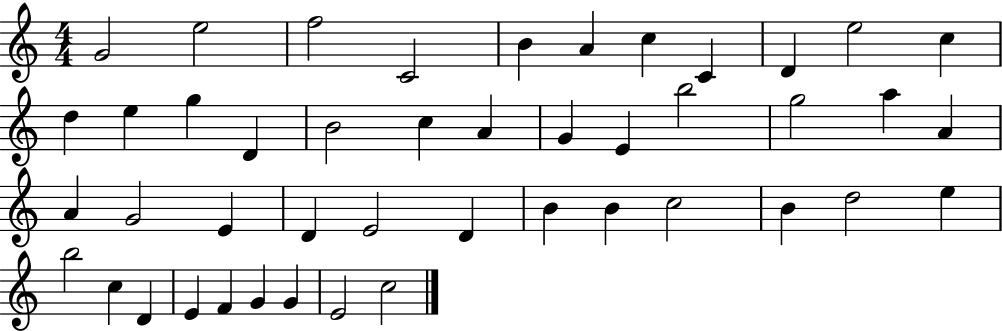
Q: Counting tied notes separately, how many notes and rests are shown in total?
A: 45